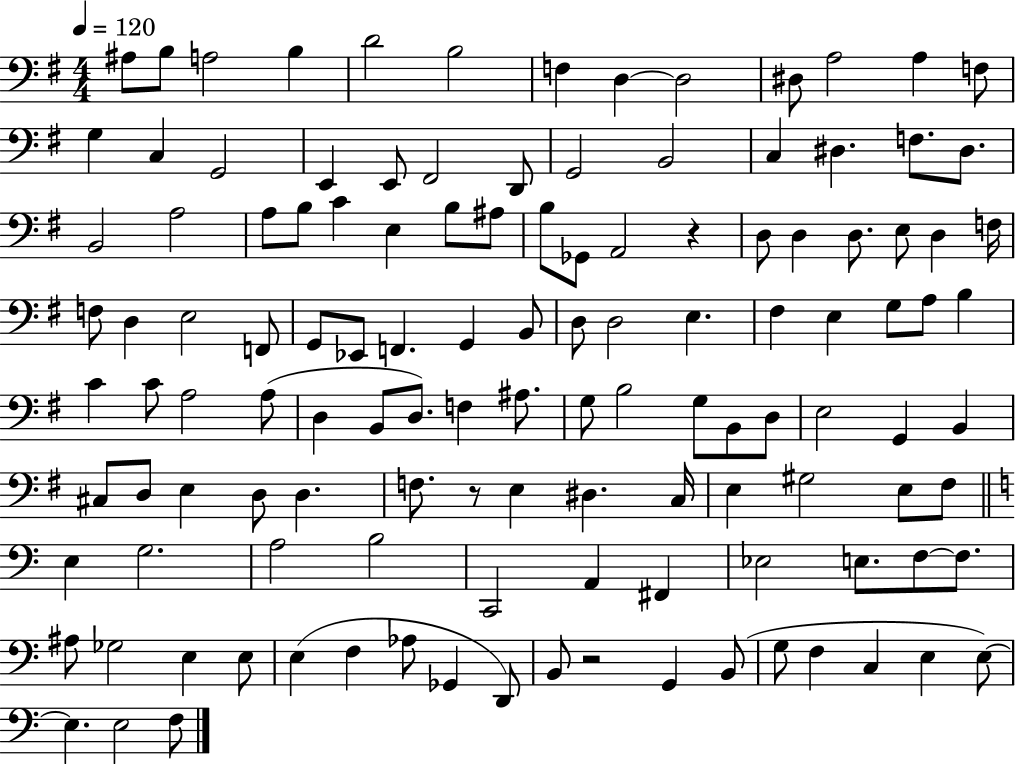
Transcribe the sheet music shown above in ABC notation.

X:1
T:
M:4/4
L:1/8
Q:1/4=120
K:G clef=bass
^A, B, =A,4 B,2 | D4 B,4 | =F,2 D,2- D,4 | ^D, A,4 A,2 =F, |
G,2 C,2 G,,4 | E,,2 E,, F,,4 D,, | G,,4 B,,4 | C,2 ^D,3 =F,3/2 ^D,3/2 |
B,,4 A,4 | A, B, C2 E,2 B, ^A, | B, _G,, A,,4 z2 | D, D,2 D,3/2 E, D,2 =F,/2 |
=F, D,2 E,4 =F,, | G,, _E,, =F,,3 G,,2 B,, | D, D,4 E,3 | F,2 E,2 G, A, B,2 |
C2 C A,4 (A, | D,2 B,, D,3/2) =F,2 ^A,3/2 | G, B,4 G, B,, D, | E,4 G,,2 B,,2 |
^C, D, E,2 D, D,3 | =F,3/2 z E,2 ^D,3 C,/2 | E,2 ^G,4 E, F, ||
K:Am clef=bass
E,2 G,6 | A,4 B,4 | C,,4 A,,2 ^F,,2 | _E,4 =E,3/2 F,- F,3/2 |
^A, _G,4 E,2 E, | (E,2 F,2 _A, _G,,2 D,,) | B,, z4 G,,2 (B,, | G, F,2 C,2 E,2 E,-) |
E,3 E,4 F, |]